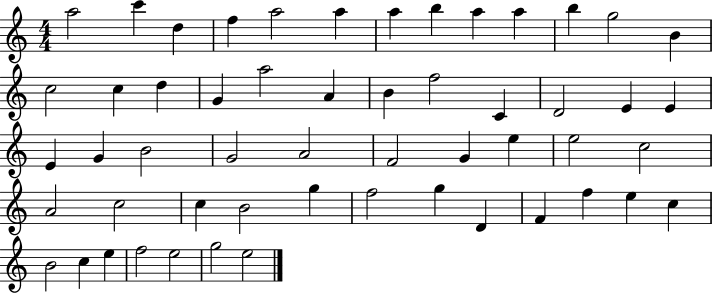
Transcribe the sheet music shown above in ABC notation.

X:1
T:
M:4/4
L:1/8
K:C
a4 c'2 d2 | f2 a4 a2 | a2 b2 a2 a2 | b2 g4 B2 |
c4 c2 d2 | G2 a4 A2 | B2 f4 C2 | D4 E2 E2 |
E2 G2 B4 | G4 A4 | F4 G2 e2 | e4 c4 |
A4 c4 | c2 B4 g2 | f4 g2 D2 | F2 f2 e2 c2 |
B4 c2 e2 | f4 e4 | g4 e4 |]